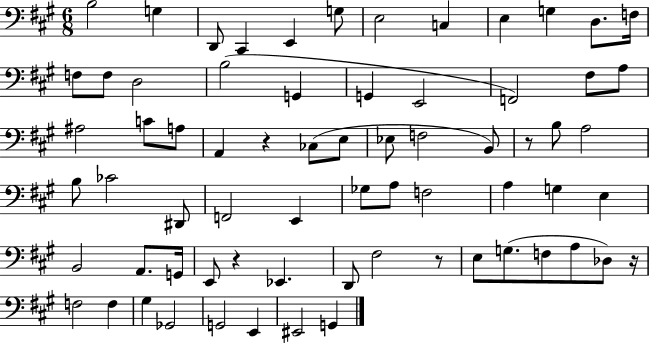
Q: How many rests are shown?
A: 5